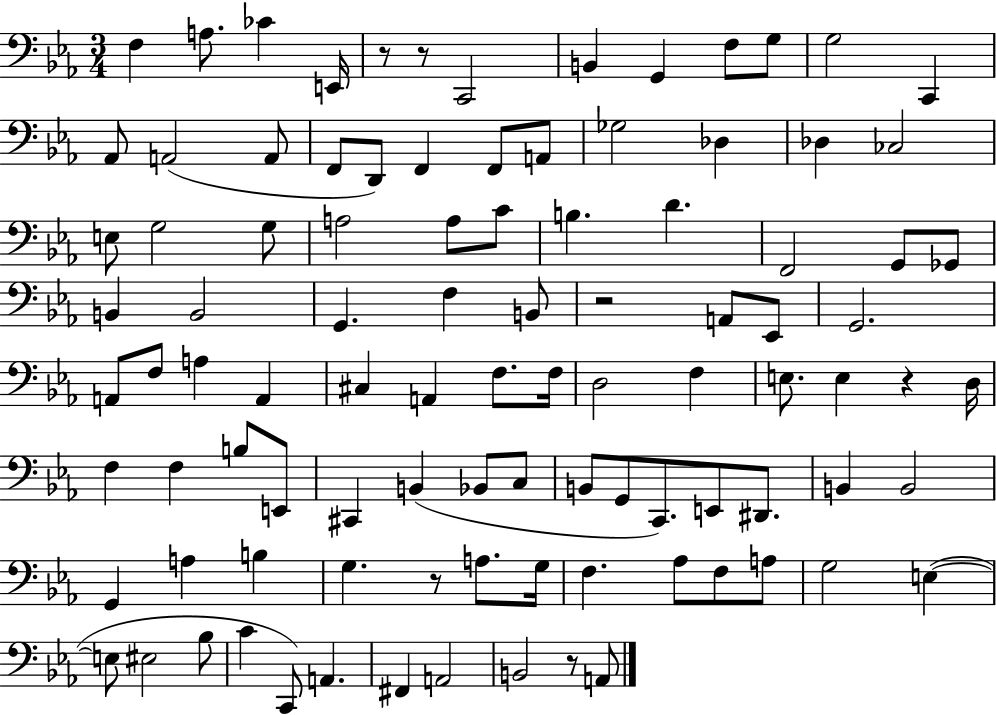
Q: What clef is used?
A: bass